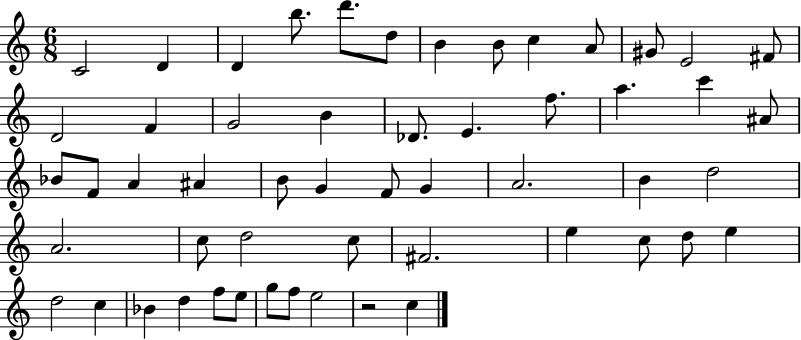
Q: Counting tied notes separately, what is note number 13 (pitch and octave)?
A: F#4